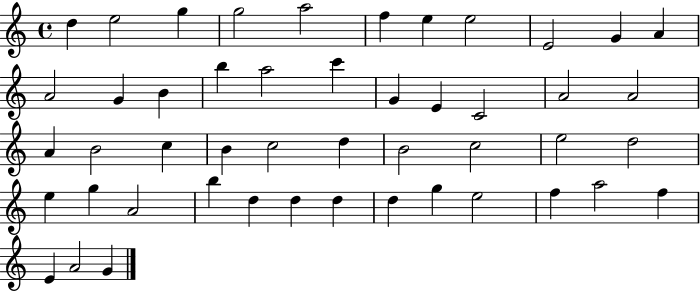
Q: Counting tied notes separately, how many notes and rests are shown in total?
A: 48